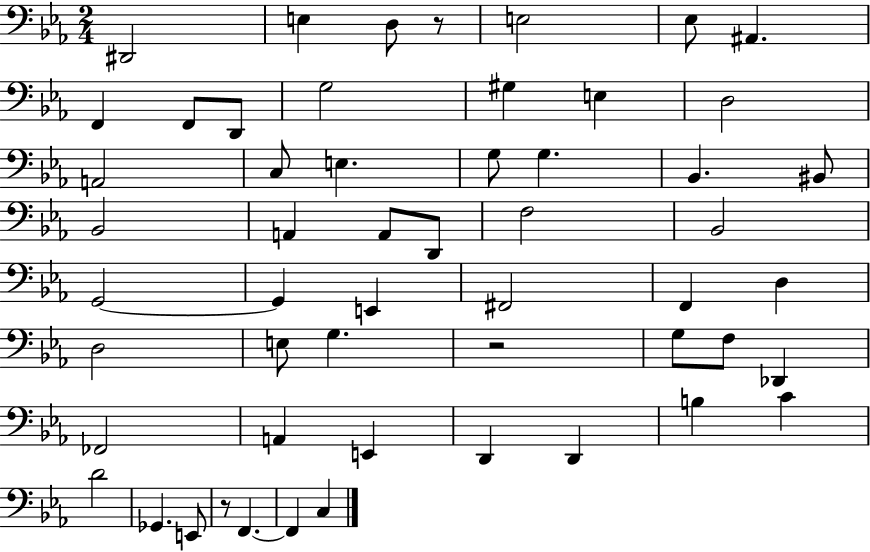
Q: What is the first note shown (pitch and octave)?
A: D#2